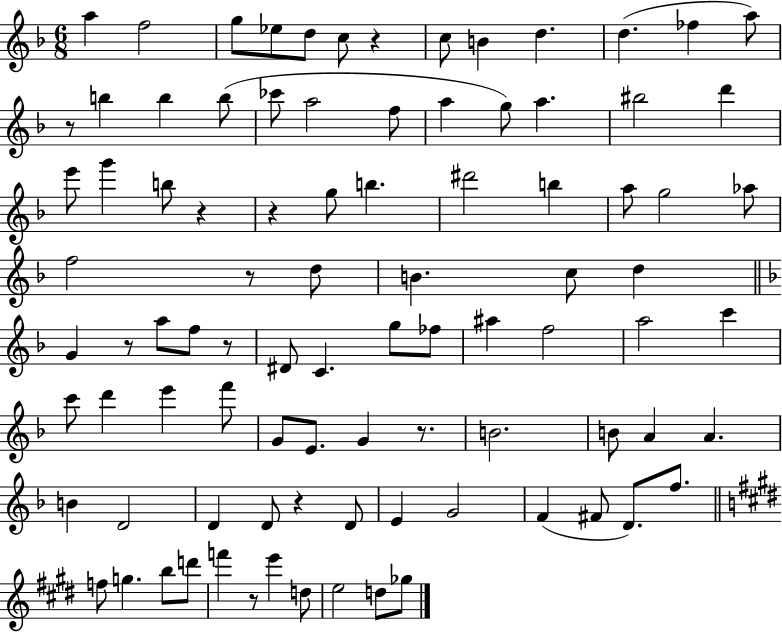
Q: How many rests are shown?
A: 10